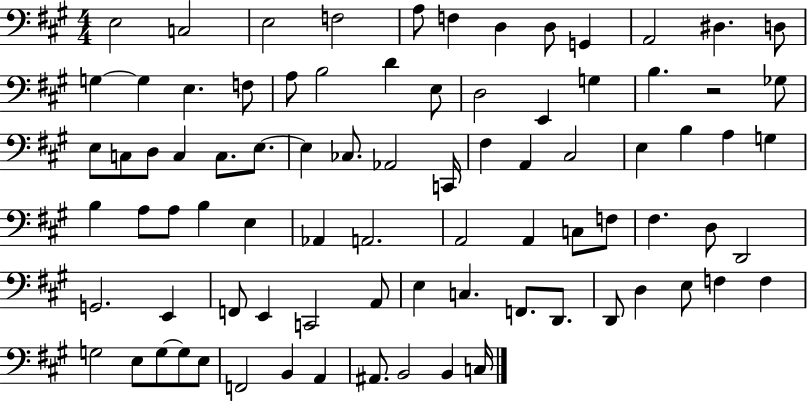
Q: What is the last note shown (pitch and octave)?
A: C3